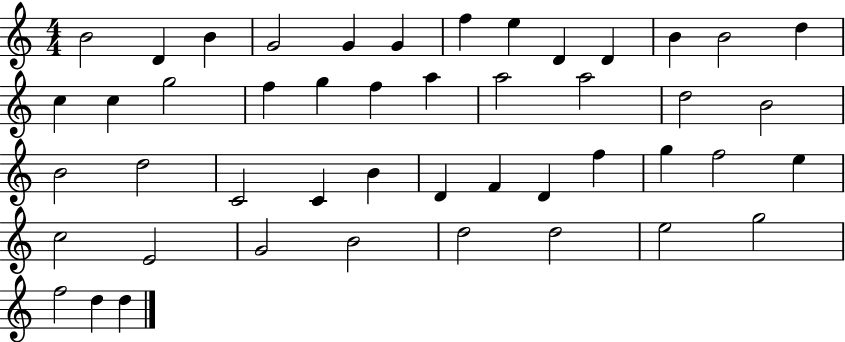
{
  \clef treble
  \numericTimeSignature
  \time 4/4
  \key c \major
  b'2 d'4 b'4 | g'2 g'4 g'4 | f''4 e''4 d'4 d'4 | b'4 b'2 d''4 | \break c''4 c''4 g''2 | f''4 g''4 f''4 a''4 | a''2 a''2 | d''2 b'2 | \break b'2 d''2 | c'2 c'4 b'4 | d'4 f'4 d'4 f''4 | g''4 f''2 e''4 | \break c''2 e'2 | g'2 b'2 | d''2 d''2 | e''2 g''2 | \break f''2 d''4 d''4 | \bar "|."
}